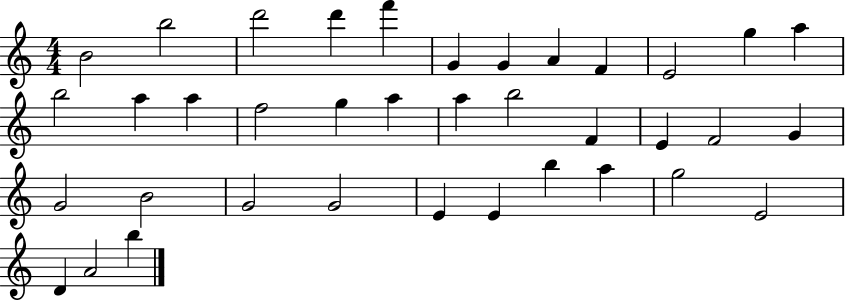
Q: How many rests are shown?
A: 0